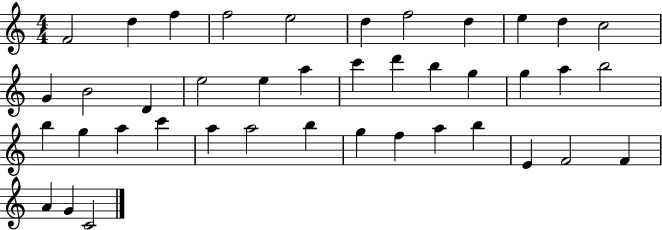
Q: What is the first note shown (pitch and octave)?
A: F4